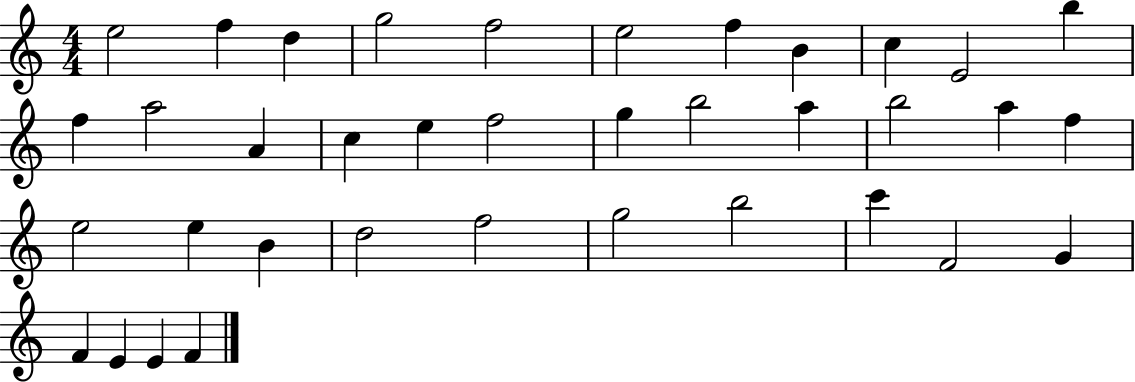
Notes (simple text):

E5/h F5/q D5/q G5/h F5/h E5/h F5/q B4/q C5/q E4/h B5/q F5/q A5/h A4/q C5/q E5/q F5/h G5/q B5/h A5/q B5/h A5/q F5/q E5/h E5/q B4/q D5/h F5/h G5/h B5/h C6/q F4/h G4/q F4/q E4/q E4/q F4/q